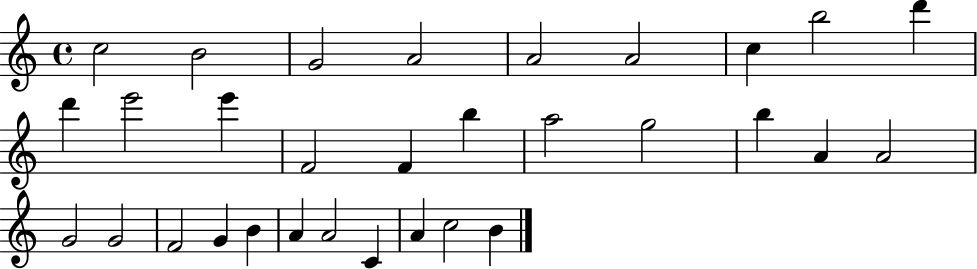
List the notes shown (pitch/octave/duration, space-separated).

C5/h B4/h G4/h A4/h A4/h A4/h C5/q B5/h D6/q D6/q E6/h E6/q F4/h F4/q B5/q A5/h G5/h B5/q A4/q A4/h G4/h G4/h F4/h G4/q B4/q A4/q A4/h C4/q A4/q C5/h B4/q